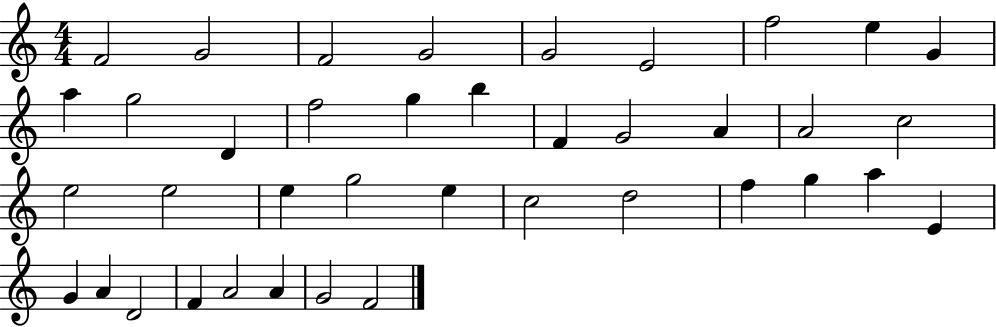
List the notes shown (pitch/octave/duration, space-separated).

F4/h G4/h F4/h G4/h G4/h E4/h F5/h E5/q G4/q A5/q G5/h D4/q F5/h G5/q B5/q F4/q G4/h A4/q A4/h C5/h E5/h E5/h E5/q G5/h E5/q C5/h D5/h F5/q G5/q A5/q E4/q G4/q A4/q D4/h F4/q A4/h A4/q G4/h F4/h